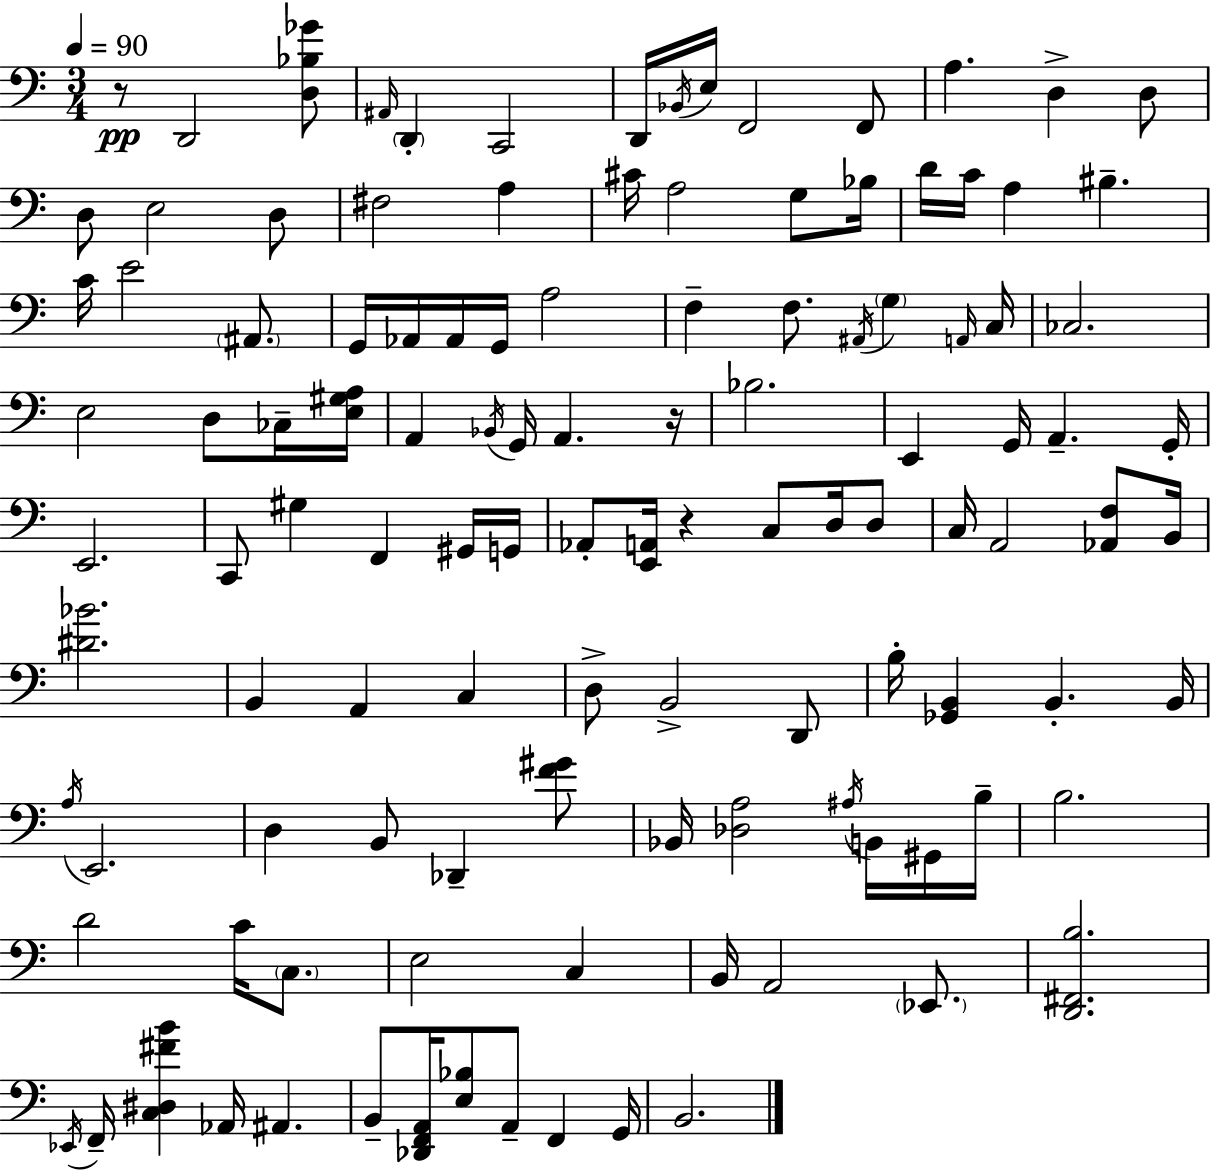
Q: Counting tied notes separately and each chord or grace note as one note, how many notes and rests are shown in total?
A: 117